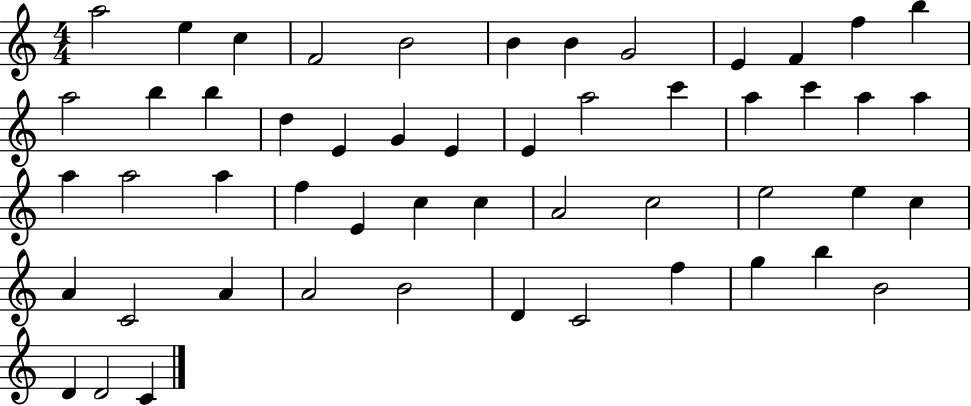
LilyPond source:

{
  \clef treble
  \numericTimeSignature
  \time 4/4
  \key c \major
  a''2 e''4 c''4 | f'2 b'2 | b'4 b'4 g'2 | e'4 f'4 f''4 b''4 | \break a''2 b''4 b''4 | d''4 e'4 g'4 e'4 | e'4 a''2 c'''4 | a''4 c'''4 a''4 a''4 | \break a''4 a''2 a''4 | f''4 e'4 c''4 c''4 | a'2 c''2 | e''2 e''4 c''4 | \break a'4 c'2 a'4 | a'2 b'2 | d'4 c'2 f''4 | g''4 b''4 b'2 | \break d'4 d'2 c'4 | \bar "|."
}